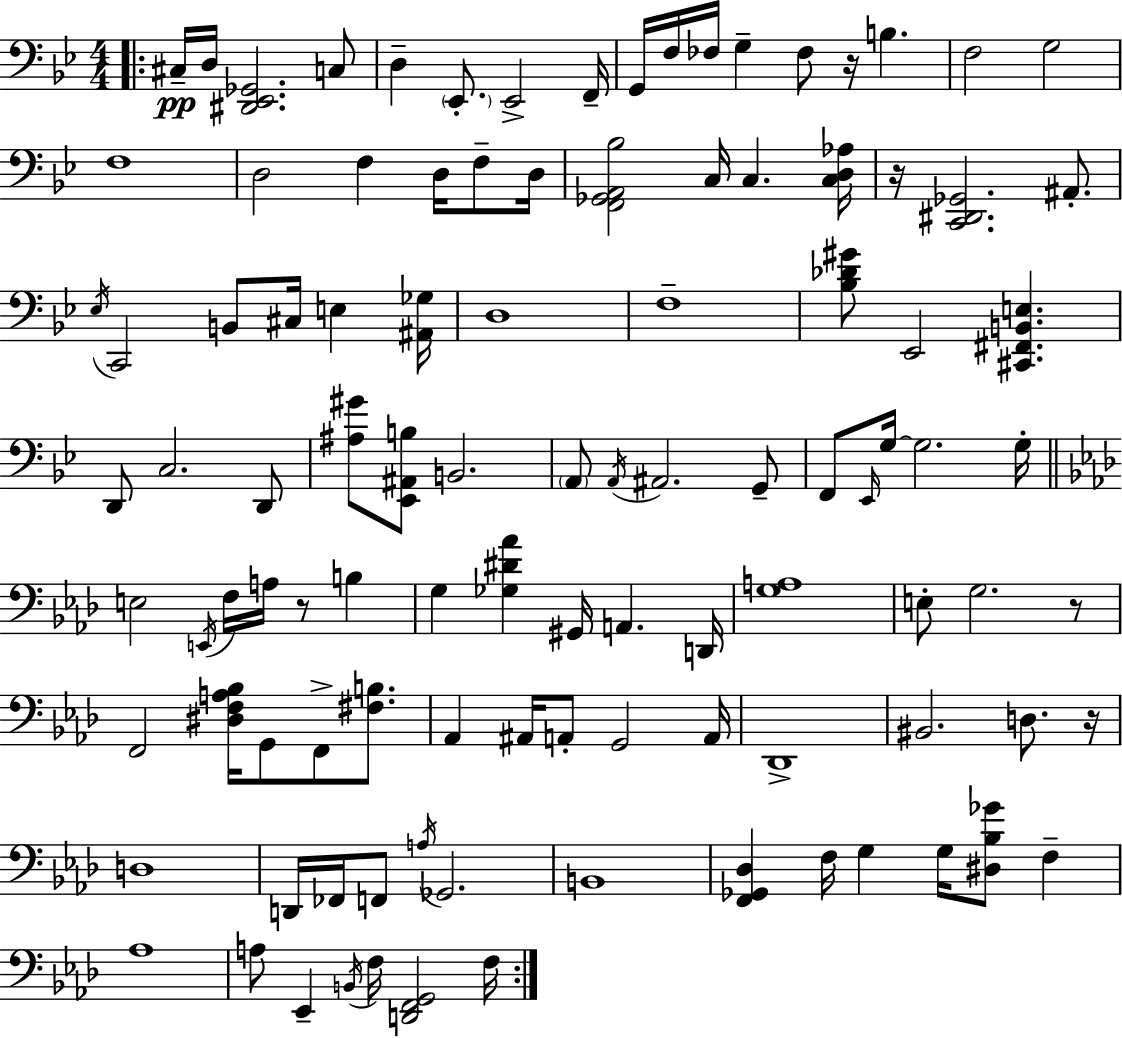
{
  \clef bass
  \numericTimeSignature
  \time 4/4
  \key bes \major
  \repeat volta 2 { \bar ".|:" cis16--\pp d16 <dis, ees, ges,>2. c8 | d4-- \parenthesize ees,8.-. ees,2-> f,16-- | g,16 f16 fes16 g4-- fes8 r16 b4. | f2 g2 | \break f1 | d2 f4 d16 f8-- d16 | <f, ges, a, bes>2 c16 c4. <c d aes>16 | r16 <c, dis, ges,>2. ais,8.-. | \break \acciaccatura { ees16 } c,2 b,8 cis16 e4 <ais, ges>16 | d1 | f1-- | <bes des' gis'>8 ees,2 <cis, fis, b, e>4. | \break d,8 c2. d,8 | <ais gis'>8 <ees, ais, b>8 b,2. | \parenthesize a,8 \acciaccatura { a,16 } ais,2. g,8-- | f,8 \grace { ees,16 } g16~ g2. g16-. | \break \bar "||" \break \key aes \major e2 \acciaccatura { e,16 } f16 a16 r8 b4 | g4 <ges dis' aes'>4 gis,16 a,4. d,16 | <g a>1 | e8-. g2. r8 | \break f,2 <dis f a bes>16 g,8 f,8-> <fis b>8. | aes,4 ais,16 a,8-. g,2 a,16 | des,1-> | bis,2. d8. r16 | \break d1 | d,16 fes,16 f,8 \acciaccatura { a16 } ges,2. | b,1 | <f, ges, des>4 f16 g4 g16 <dis bes ges'>8 f4-- | \break aes1 | a8 ees,4-- \acciaccatura { b,16 } f16 <d, f, g,>2 f16 | }
}